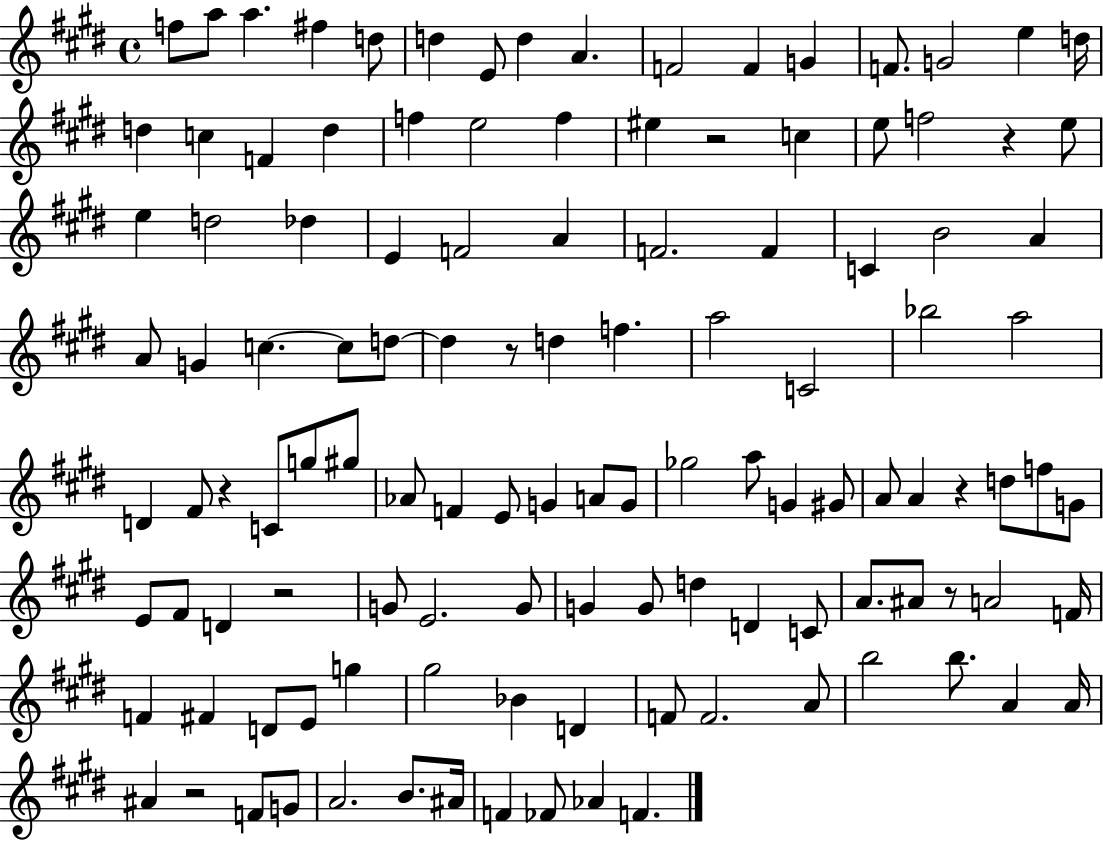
{
  \clef treble
  \time 4/4
  \defaultTimeSignature
  \key e \major
  f''8 a''8 a''4. fis''4 d''8 | d''4 e'8 d''4 a'4. | f'2 f'4 g'4 | f'8. g'2 e''4 d''16 | \break d''4 c''4 f'4 d''4 | f''4 e''2 f''4 | eis''4 r2 c''4 | e''8 f''2 r4 e''8 | \break e''4 d''2 des''4 | e'4 f'2 a'4 | f'2. f'4 | c'4 b'2 a'4 | \break a'8 g'4 c''4.~ c''8 d''8~ | d''4 r8 d''4 f''4. | a''2 c'2 | bes''2 a''2 | \break d'4 fis'8 r4 c'8 g''8 gis''8 | aes'8 f'4 e'8 g'4 a'8 g'8 | ges''2 a''8 g'4 gis'8 | a'8 a'4 r4 d''8 f''8 g'8 | \break e'8 fis'8 d'4 r2 | g'8 e'2. g'8 | g'4 g'8 d''4 d'4 c'8 | a'8. ais'8 r8 a'2 f'16 | \break f'4 fis'4 d'8 e'8 g''4 | gis''2 bes'4 d'4 | f'8 f'2. a'8 | b''2 b''8. a'4 a'16 | \break ais'4 r2 f'8 g'8 | a'2. b'8. ais'16 | f'4 fes'8 aes'4 f'4. | \bar "|."
}